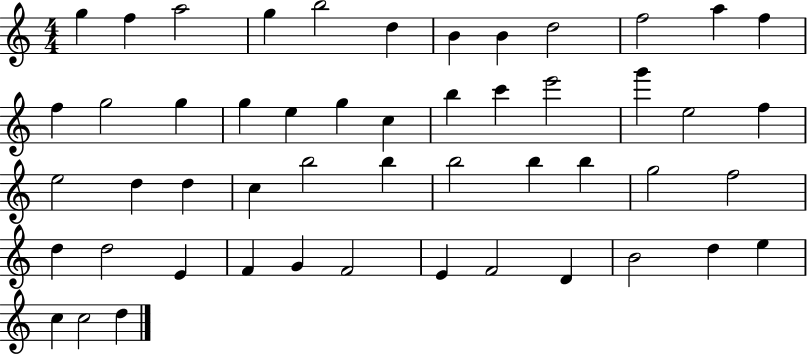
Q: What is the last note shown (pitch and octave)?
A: D5